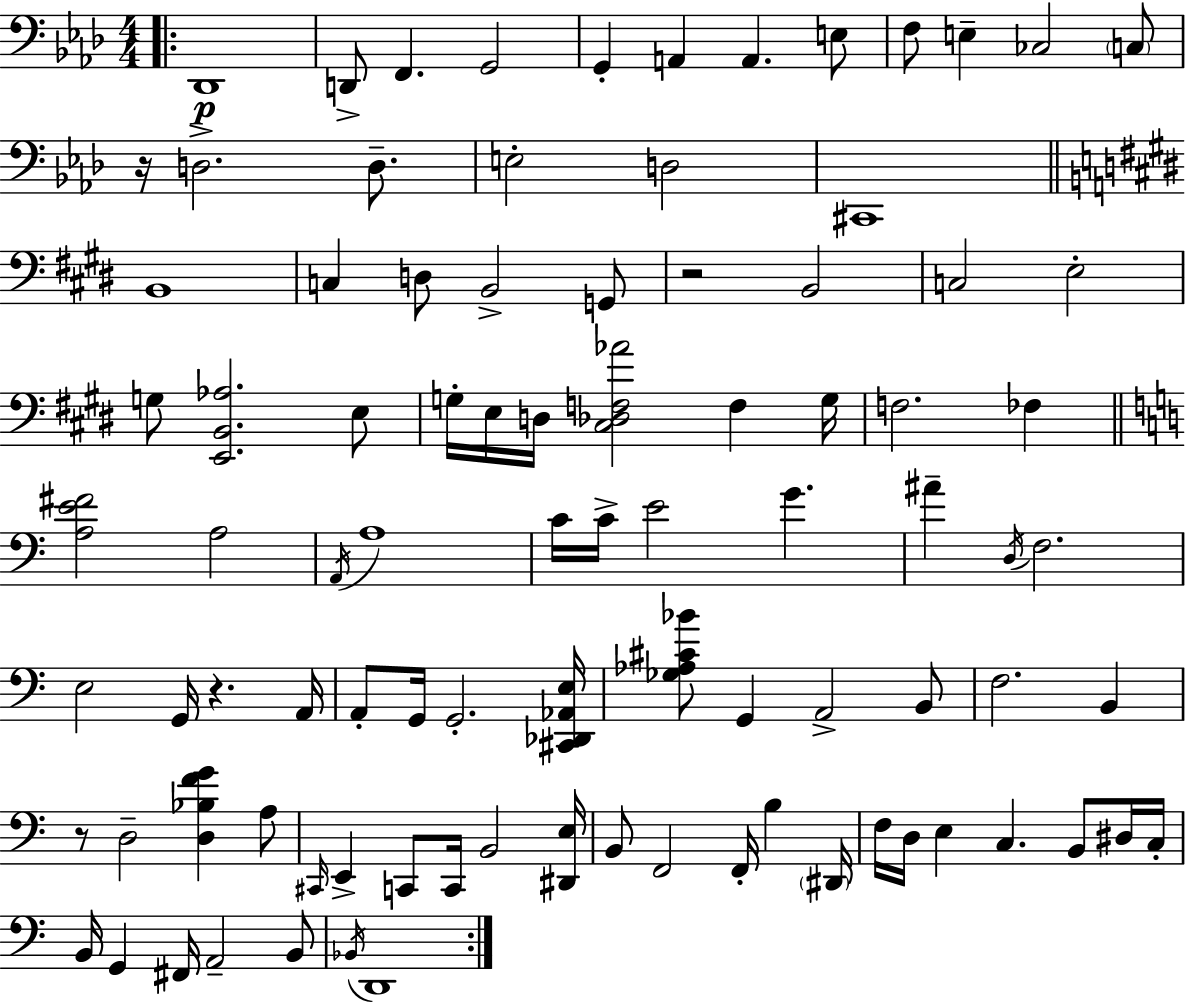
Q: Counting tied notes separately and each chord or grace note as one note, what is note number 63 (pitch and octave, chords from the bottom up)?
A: A3